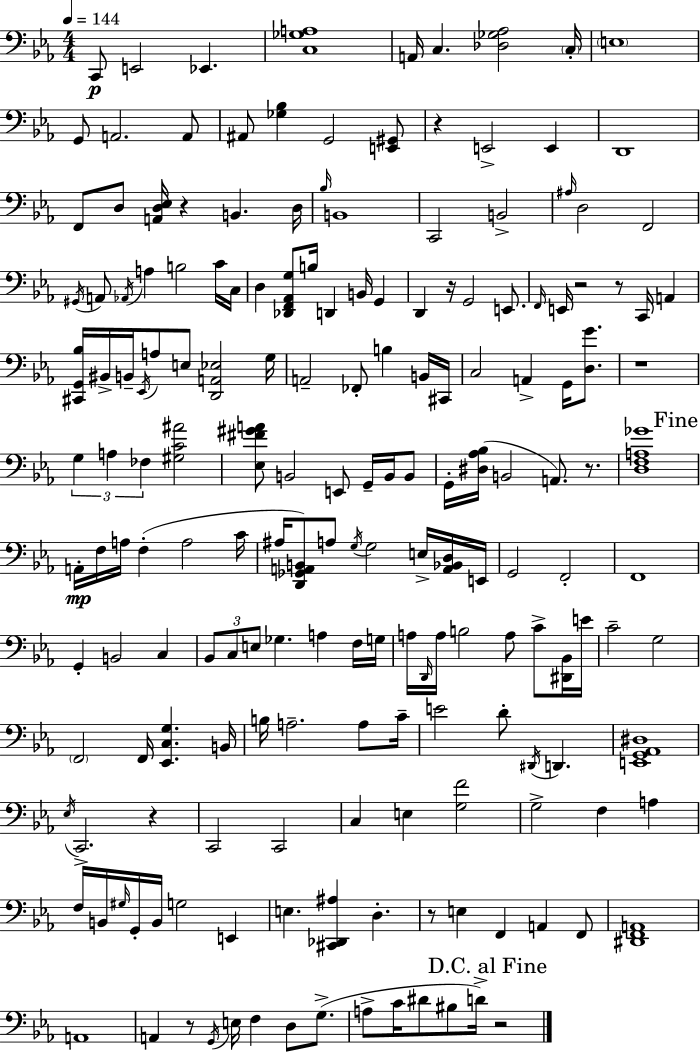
X:1
T:
M:4/4
L:1/8
Q:1/4=144
K:Cm clef=bass
!p!C,, =E,,4 _E,,3 | [C,_G,=A,]8 | =A,,/2 C,3 [_D,_G,_A,]4 .C,/2 | =E,8 |
G,, =A,,6 =A,, | ^A,, [_G,B,]2 =G,,4 [=E,,^G,,] | z2 !accent!=E,,4 =E,,2 | D,,8 |
F,, D, [=A,,D,E,]/2 z2 =B,,3 D,/2 | {B,/2} =B,,8 | C,,4 !accent!=B,,4 | {^A,/2} D,4 F,,4 |
{/^G,,/2} =A,, {/_A,,/2} =A,2 =B,4 C/2 C,/2 | D,2 [_D,,F,,A,,G,] =B,/2 =D,,2 =B,,/2 G,,2 | D,,2 z/2 G,,4 =E,,3/2 | {F,,/2} =E,,/2 z4 z C,,/2 =A,,2 |
[^C,,G,,B,]/2 !accent!^B,,/2 !tenuto!=B,,/2 {/E,,/2} =A, =E, [D,,=A,,_E,]4 G,/2 | !tenuto!=A,,4 ._F,, =B,2 =B,,/2 ^C,,/2 | C,4 !accent!=A,,2 G,,/2 [D,G]3/2 | z8 |
(3G,2 =A,2 _F,2 [^G,C^A]4 | [E,^F^G=A] =B,,4 =E,, !tenuto!=G,,/2 =B,,/2 =B,, | .G,,/2 ([^D,A,B,]/2 =B,,4 =A,,3/2) z3/2 | [D,F,=A,_G]8 "^Fine"|
!mp!.=A,,/2 F,/2 =A,/2 (.F,2 =A,4 C/2 | ^A,/2 [D,,_G,,=A,,=B,,]) =A, {/=G,/2} =G,4 !accent!=E,/2 [=A,,_B,,D,]/2 =E,,/2 | G,,4 .F,,4 | F,,8 |
.G,,2 =B,,4 C,2 | (3B,, C, =E, _G,3 =A,2 F,/2 =G,/2 | =A,/2 {D,,/2} =A,/2 =B,4 =A, !accent!C [^D,,_B,,]/2 =E/2 | !tenuto!C4 G,4 |
F,,4 F,,/2 [E,,C,G,]3 =B,,/2 | =B,/2 !tenuto!=A,6 =A, !tenuto!C/2 | =E4 .D {/^D,,/2} =D,,3 | [=E,,G,,A,,^D,]8 |
{/E,/2} !accent!C,,6 z2 | C,,4 C,,4 | C,2 =E,2 [G,F]4 | !accent!G,4 F,2 =A,2 |
F,/2 =B,,/2 {^G,/2} .=G,,/2 =B,,/2 =G,4 =E,,2 | =E,3 [^C,,_D,,^A,]2 .=D,3 | z =E,2 F,,2 =A,,2 F,, | [^D,,F,,=A,,]8 |
=A,,8 | =A,,2 z {/G,,/2} =E,/2 F,2 D, (!accent!G,3/2 | !accent!=A, C/2 ^D ^B, !accent!=D/2) z4 "^D.C. al Fine"|]